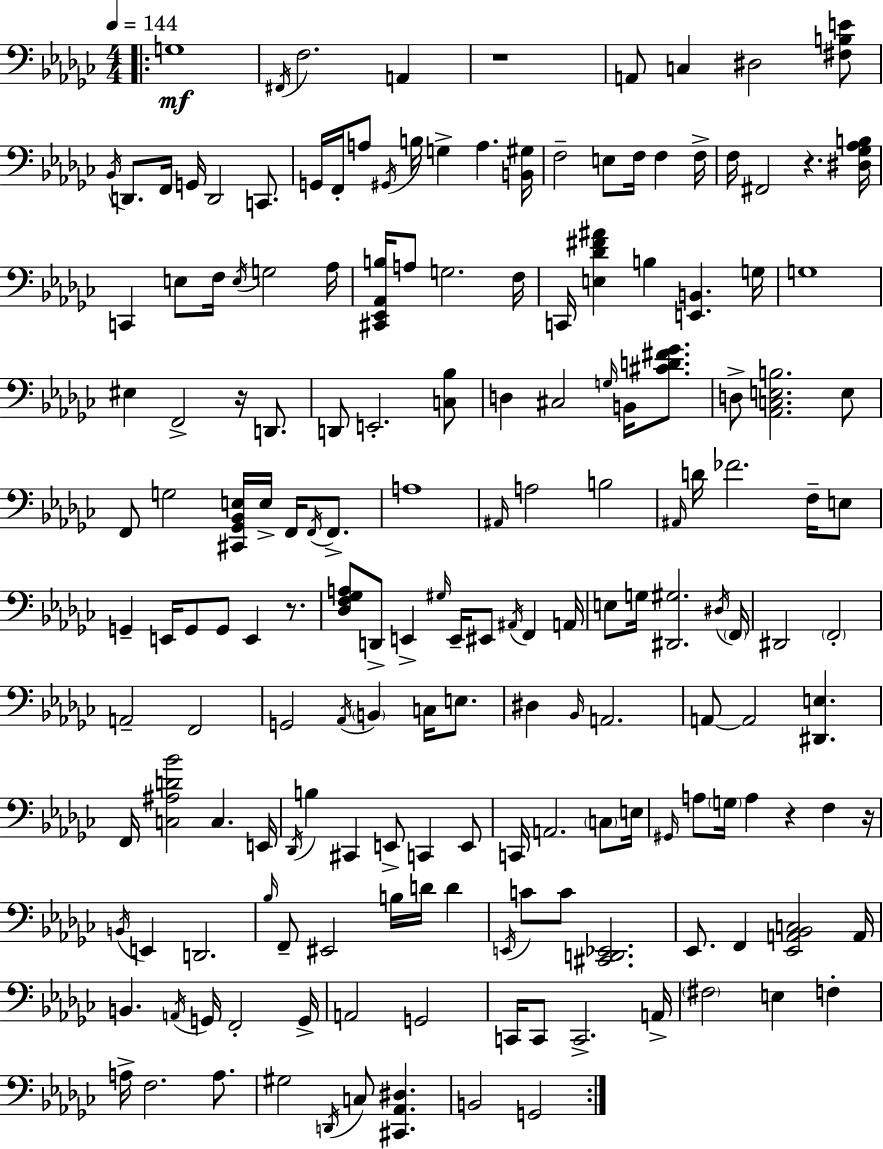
X:1
T:
M:4/4
L:1/8
Q:1/4=144
K:Ebm clef=bass
|: !mf!=G,8 | {/^F,,/2} =F,6 =A,,2 | z8 | =A,, =C,2 ^D,4 [^F,=B,=E] |
{/B,,/2} =D,,3/2 F,,/2 =G,,/2 =D,,4 =C,,3/2 | =G,,/2 .F,,/2 =A, {/^G,,/2} =B,/2 !accent!=G,2 =A,3 [=B,,^G,]/2 | !tenuto!F,4 =E, F,/2 F,2 !accent!F,/2 | F,/2 ^F,,4 z3 [^D,G,A,=B,]/2 |
=C,,2 =E, F,/2 {/=E,/2} =G,4 A,/2 | [^C,,E,,A,,=B,]/2 =A, =G,6 F,/2 | =C,,/2 [=E,D^F^A]2 =B,2 [=E,,=B,,]3 =G,/2 | =G,8 |
^E,2 !accent!F,,4 z/2 =D,,3/2 | =D,, .=E,,6 [=C,B,] | =D,2 ^C,4 {=G,/2} =B,,/2 [^C=D^F_G]3/2 | !accent!=D, [A,,=C,=E,=B,]6 =E, |
F,, =G,4 [^C,,_G,,B,,=E,]/2 !accent!=E,/2 F,,/2 {/F,,/2} !accent!F,,3/2 | =A,8 | {^A,,/2} =A,4 =B,4 | {^A,,/2} =D/2 _F6 !tenuto!=F,/2 =E, |
!tenuto!=G,,2 =E,,/2 =G,, =G,, =E,,2 z3/2 | [D,F,G,=A,] !accent!=D,, !accent!=E,,2 {^G,/2} !tenuto!=E,,/2 ^E,, {/^A,,/2} F,,2 =A,,/2 | =E, =G,/2 [^D,,^G,]6 {/^D,/2} F,,/2 | ^D,,4 .F,,4 |
!tenuto!=A,,4 F,,4 | =G,,4 {/A,,/2} =B,,2 =C,/2 =E,3/2 | ^D,2 {B,,/2} =A,,6 | =A,,- =A,,4 [^D,,=E,]3 |
F,,/2 [=C,^A,=DB]4 =C,3 =E,,/2 | {/D,,/2} =B,2 ^C,,2 !accent!=E,, =C,,2 =E,, | =C,,/2 =A,,6 =C, =E,/2 | {^G,,/2} =A, =G,/2 =A,2 z2 F,2 z/2 |
{/=B,,/2} =E,,2 =D,,6 | {B,/2} !tenuto!F,, ^E,,4 =B,/2 =D/2 =D2 | {/=E,,/2} =C =C [^C,,=D,,_E,,]6 | E,,3/2 F,,2 [E,,=A,,B,,=C,]4 =A,,/2 |
=B,,3 {/=A,,/2} =G,,/2 .F,,4 !accent!=G,,/2 | =A,,4 =G,,4 | =C,,/2 =C,, !accent!=C,,6 !accent!=A,,/2 | ^F,4 =E,2 .=F,2 |
!accent!=A,/2 F,6 =A,3/2 | ^G,4 {/=D,,/2} =C, [^C,,A,,^D,]3 | =B,,4 =G,,4 :|